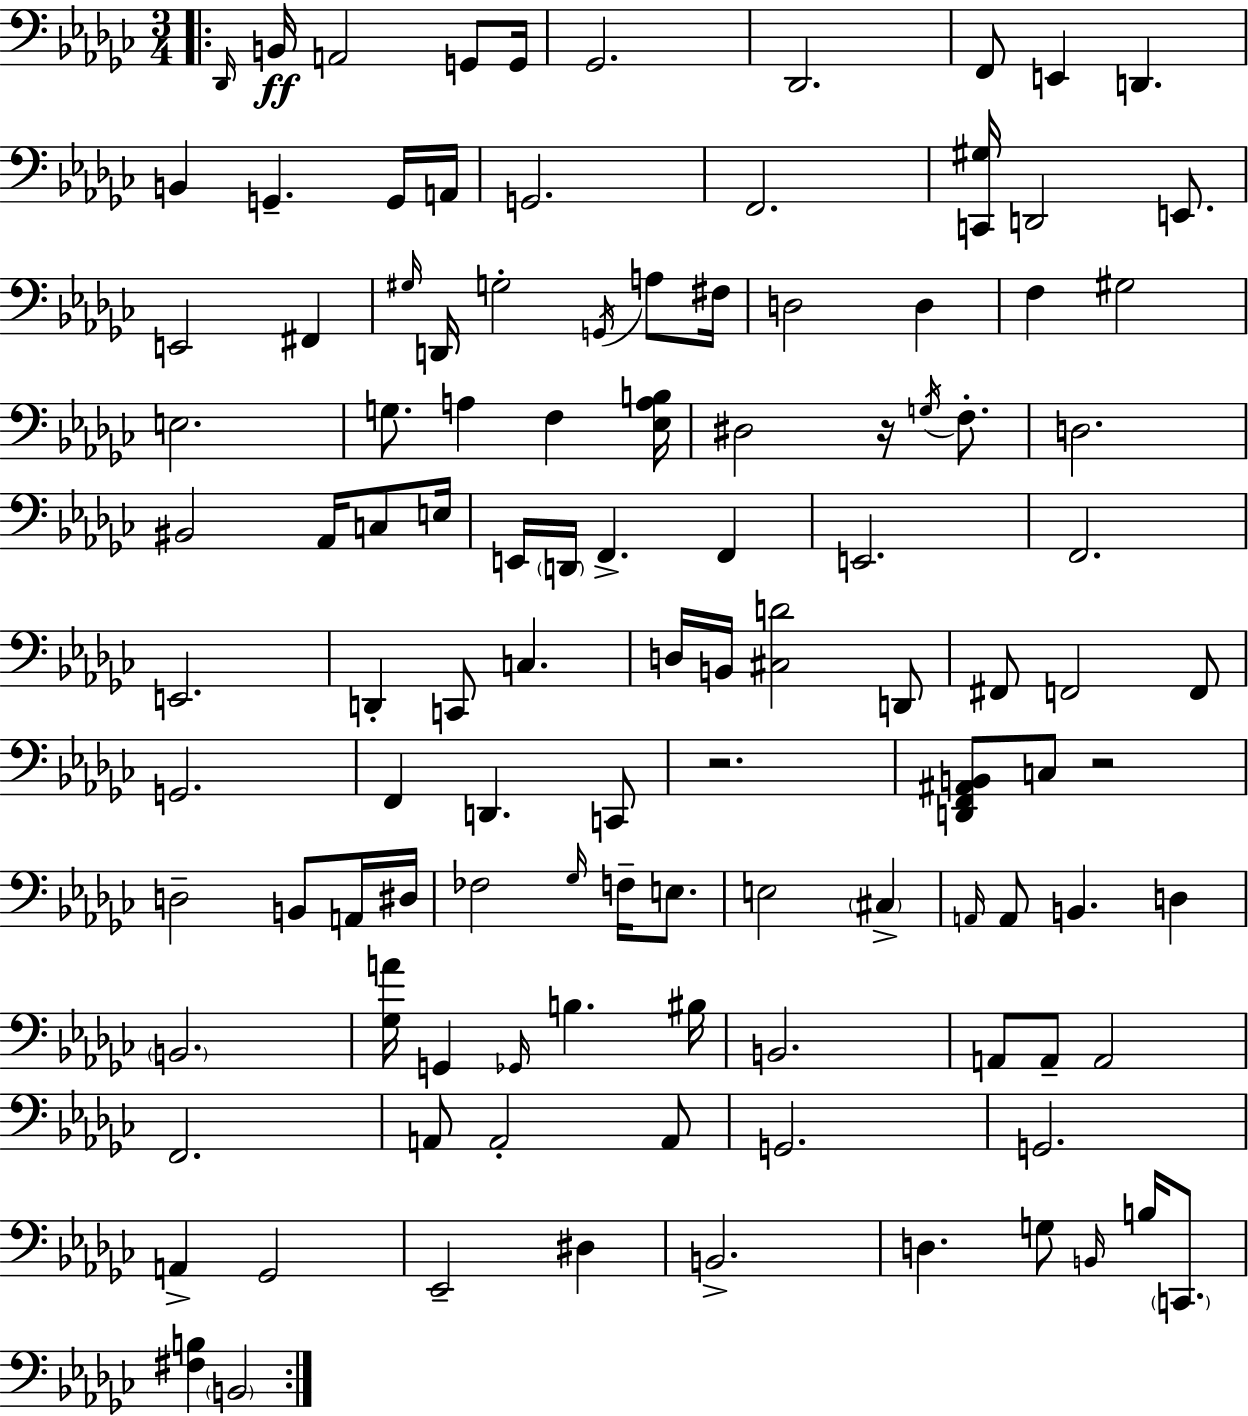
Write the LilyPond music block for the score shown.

{
  \clef bass
  \numericTimeSignature
  \time 3/4
  \key ees \minor
  \repeat volta 2 { \bar ".|:" \grace { des,16 }\ff b,16 a,2 g,8 g,16 | ges,2. | des,2. | f,8 e,4 d,4. | \break b,4 g,4.-- g,16 a,16 | g,2. | f,2. | <c, gis>16 d,2 e,8. | \break e,2 fis,4 | \grace { gis16 } d,16 g2-. \acciaccatura { g,16 } a8 fis16 | d2 d4 | f4 gis2 | \break e2. | g8. a4 f4 <ees a b>16 | dis2 r16 \acciaccatura { g16 } f8.-. | d2. | \break bis,2 aes,16 c8 e16 | e,16 \parenthesize d,16 f,4.-> f,4 | e,2. | f,2. | \break e,2. | d,4-. c,8 c4. | d16 b,16 <cis d'>2 d,8 | fis,8 f,2 f,8 | \break g,2. | f,4 d,4. c,8 | r2. | <d, f, ais, b,>8 c8 r2 | \break d2-- b,8 a,16 dis16 | fes2 \grace { ges16 } f16-- e8. | e2 \parenthesize cis4-> | \grace { a,16 } a,8 b,4. d4 | \break \parenthesize b,2. | <ges a'>16 g,4 \grace { ges,16 } b4. bis16 | b,2. | a,8 a,8-- a,2 | \break f,2. | a,8 a,2-. a,8 | g,2. | g,2. | \break a,4-> ges,2 | ees,2-- dis4 | b,2.-> | d4. g8 \grace { b,16 } b16 \parenthesize c,8. | \break <fis b>4 \parenthesize b,2 | }
}